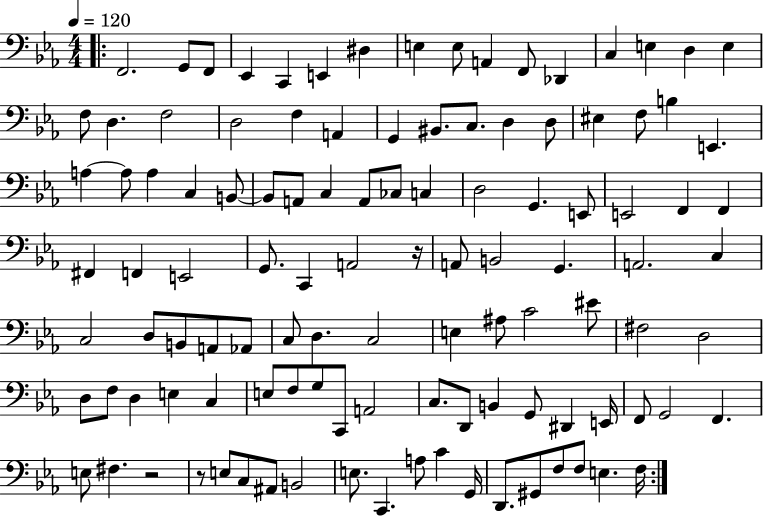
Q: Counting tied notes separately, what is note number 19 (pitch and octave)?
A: F3